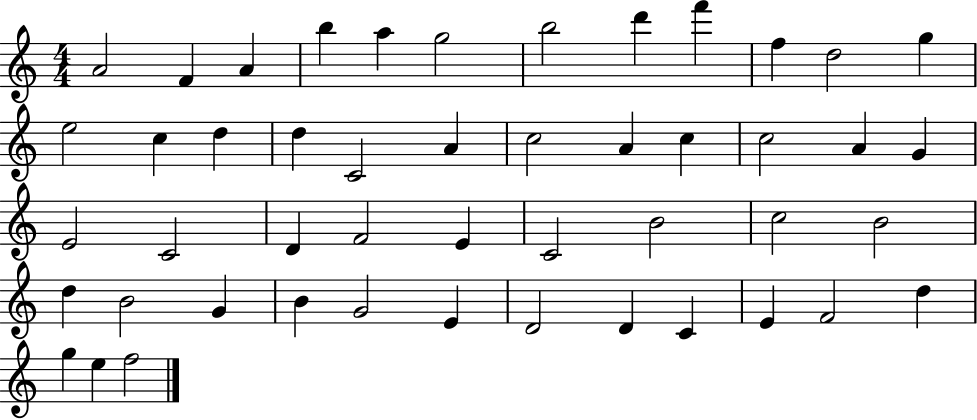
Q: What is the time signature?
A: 4/4